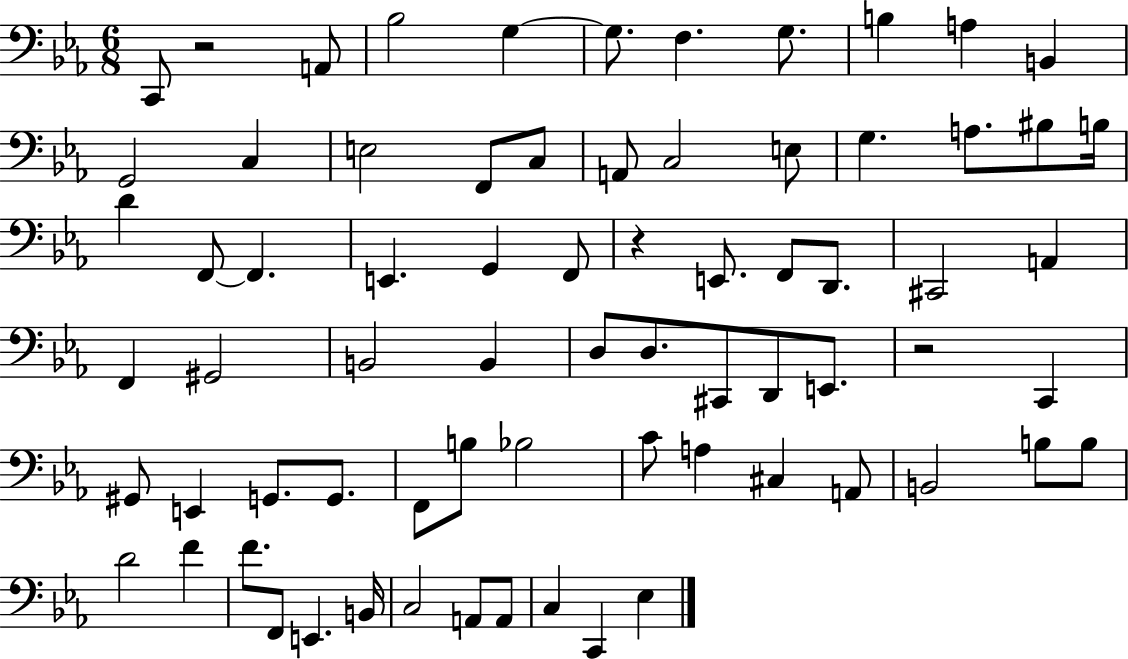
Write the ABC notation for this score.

X:1
T:
M:6/8
L:1/8
K:Eb clef=bass
C,, z4 =A,, | B,4 G,2- | G,3/2 F,3 G,3/2 | =B,2 =A,2 =B,,2 |
G,,4 C,2 | =E,4 F,, C, | =A,, C,4 =E, | G,3 =A,3/2 ^B, =B,/2 |
D2 F,,- F,,3 | =E,,3 G,,2 F,, | z2 =E,,3/2 F,, D,,3/2 | ^C,,4 =A,,2 |
F,,2 ^G,,4 | =B,,4 =B,,2 | D, D,3/2 ^C,, D,, =E,,3/2 | z4 C,,2 |
^G,, =E,,2 =G,,3/2 =G,,3/2 | F,, =B, _B,4 | C =A,2 ^C,2 =A,, | =B,,4 =B, =B, |
D4 F2 | F3/2 F,, =E,,3 =B,,/2 | C,4 =A,, =A,, | C,2 C,,2 E,2 |]